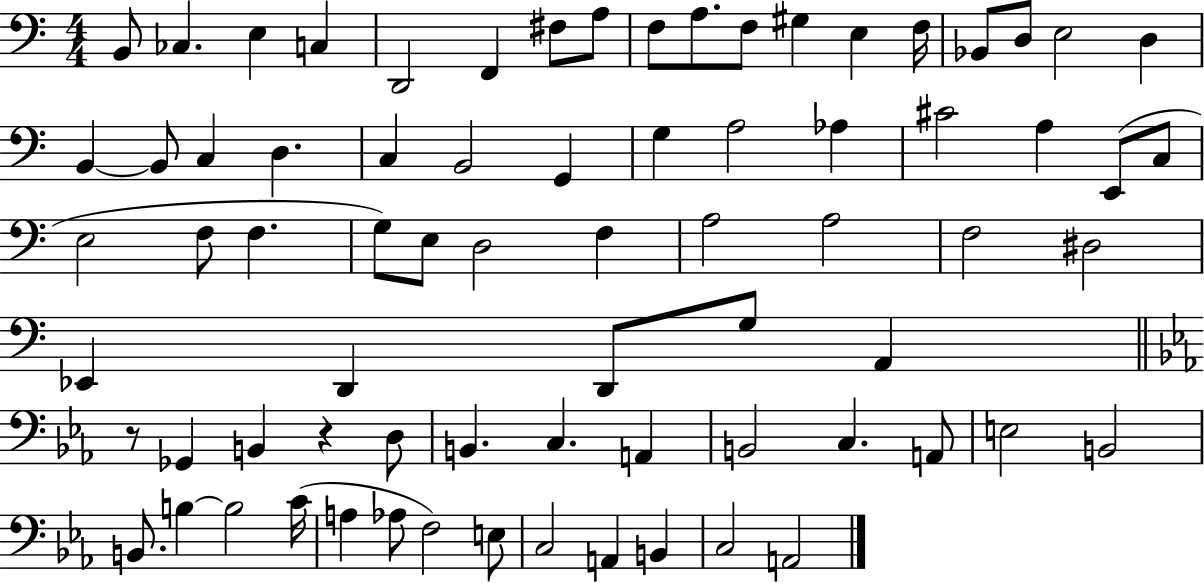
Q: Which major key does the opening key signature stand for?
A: C major